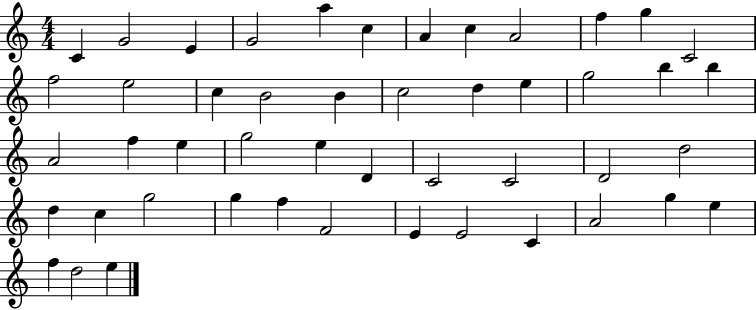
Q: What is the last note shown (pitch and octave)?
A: E5